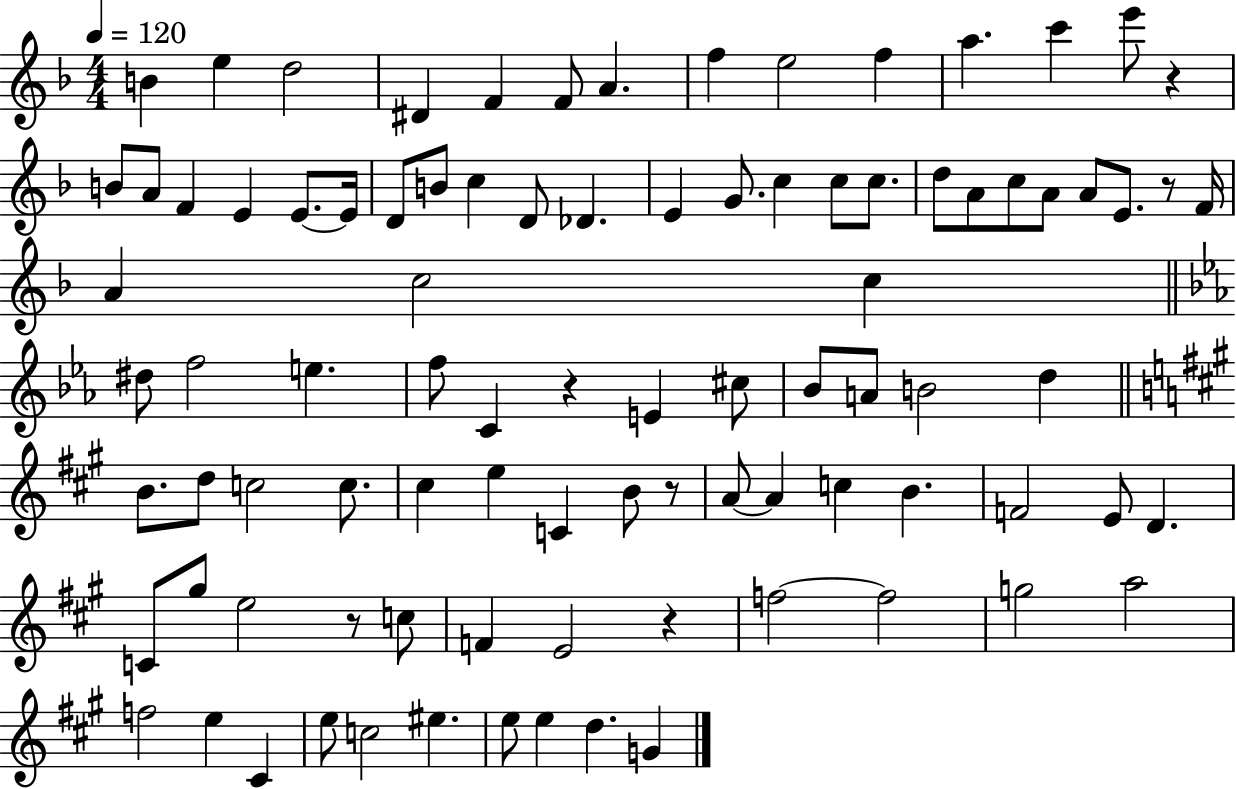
X:1
T:
M:4/4
L:1/8
Q:1/4=120
K:F
=B2 e2 d4 | ^D2 F2 F A3 | f2 e4 f2 | a3 c'2 e' z2 |
=B A F2 E2 E3/2- E/2 | D =B c2 D _D3 | E2 G3/2 c2 c c3/2 | d A c A A E3/2 z F/2 |
A2 c4 c2 ||
K:Eb
^d f4 =e3 | f C2 z2 =E2 ^c | B =A =B4 d2 ||
K:A
B3/2 d =c4 =c3/2 | c2 e2 =C2 B z | A- A2 =c2 B3 | =F4 E D3 |
=C g e4 z =c | =F2 E4 z2 | =f4- =f4 | =g4 a4 |
=f4 e2 C2 | e =c4 ^e3 | e e2 d3 =G2 |]